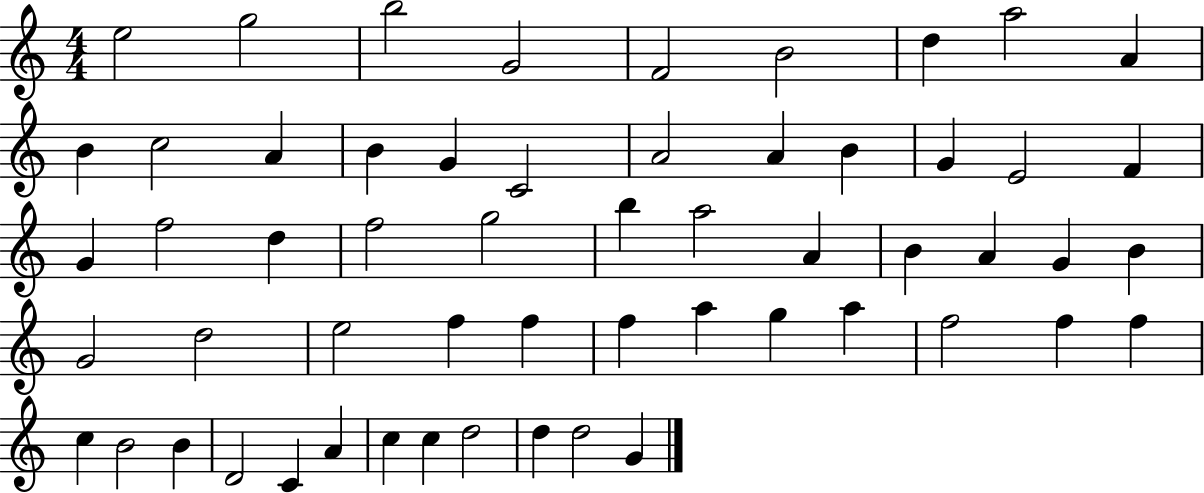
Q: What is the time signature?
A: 4/4